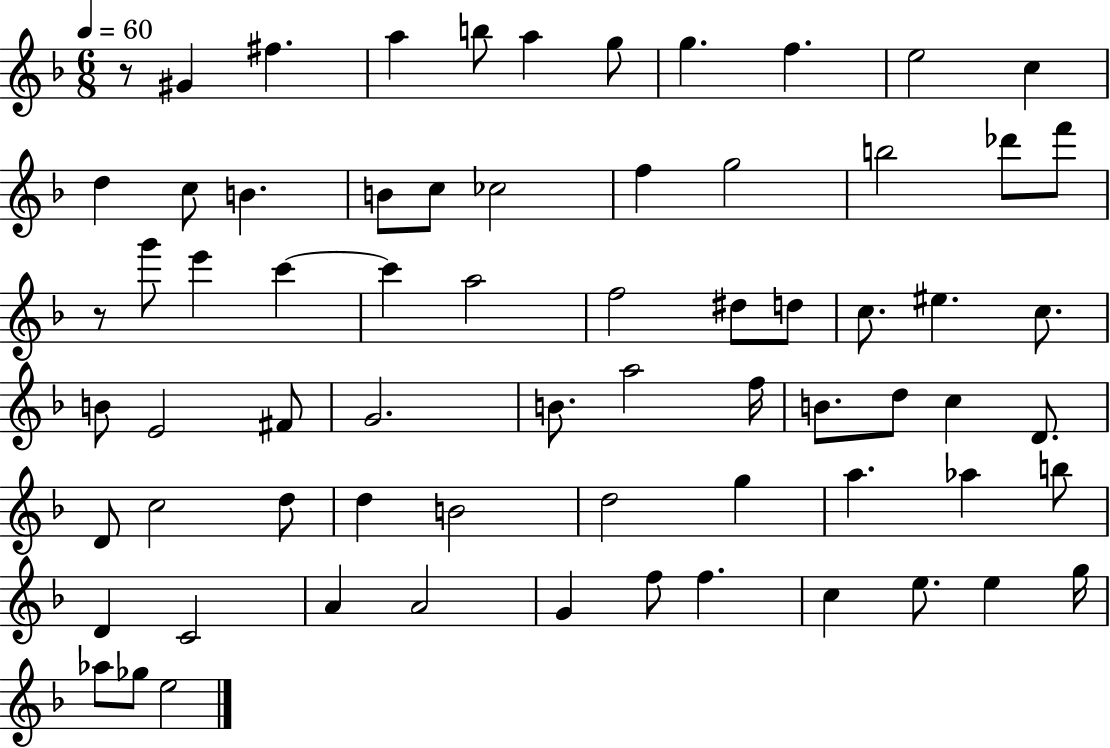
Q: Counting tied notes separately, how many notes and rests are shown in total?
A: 69